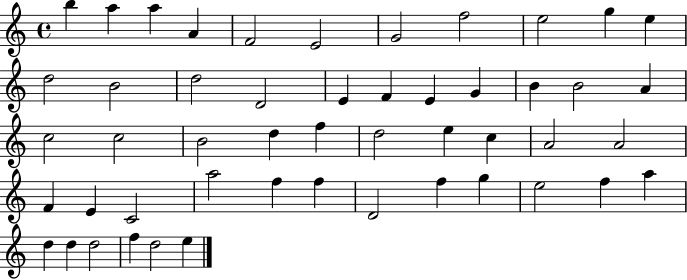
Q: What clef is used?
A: treble